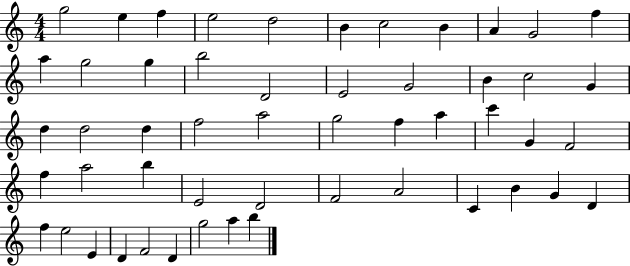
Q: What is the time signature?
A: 4/4